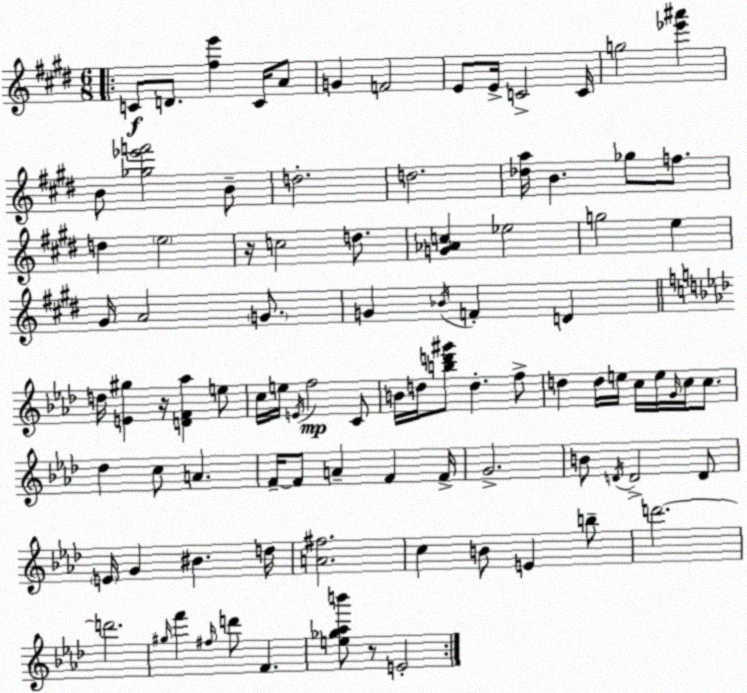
X:1
T:
M:6/8
L:1/8
K:E
|: !f!=C =D3/2 [fe']2 =C/2 A | =G2 =F4 | E !accent!E/2 !accent!=C4 =C/2 | =g4 [_e'^a']2 |
B [_g_e'=f']4 !tenuto!B | .=d6 | =d6 | [_da]/2 B3 _g =f3/2 |
=d2 e4 | z/2 =c4 =d3/2 | [=G_A=c]2 _e4 | =g4 e2 |
G/2 A4 =G3/2 | =G2 {/_B/2} .=F2 =D2 ||
K:Fm
=d/2 [=E^g]2 z/2 [=DFa]2 =e | c/2 =e/2 {/=E/2} !mp!f4 C | =B/2 =d/2 [=b=d'^g'] .=d3 !accent!f | =d2 =d/2 =e/2 c/2 =e/2 {G/2} c/2 c3/2 |
d2 c =A3 | !tenuto!F/2- F !tenuto!=A2 F2 !accent!F/2 | !accent!G6 | =B {/=D/2} !accent!=D4 =D |
=E/2 G2 ^B3 =d/2 | [=A^f]6 | c2 =B =E2 !tenuto!=b | =d'6- |
=d'6 | {^g/2} f'2 {^f/2} =d' =F3 | [=e_ga=b'] z .=E4 :|